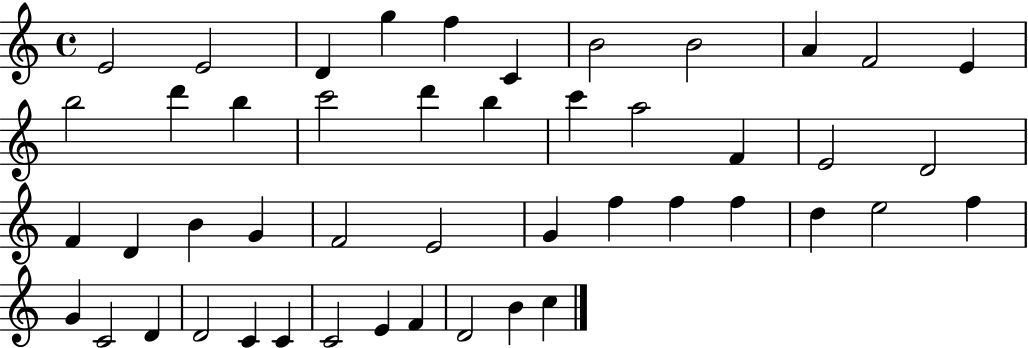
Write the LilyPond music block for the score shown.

{
  \clef treble
  \time 4/4
  \defaultTimeSignature
  \key c \major
  e'2 e'2 | d'4 g''4 f''4 c'4 | b'2 b'2 | a'4 f'2 e'4 | \break b''2 d'''4 b''4 | c'''2 d'''4 b''4 | c'''4 a''2 f'4 | e'2 d'2 | \break f'4 d'4 b'4 g'4 | f'2 e'2 | g'4 f''4 f''4 f''4 | d''4 e''2 f''4 | \break g'4 c'2 d'4 | d'2 c'4 c'4 | c'2 e'4 f'4 | d'2 b'4 c''4 | \break \bar "|."
}